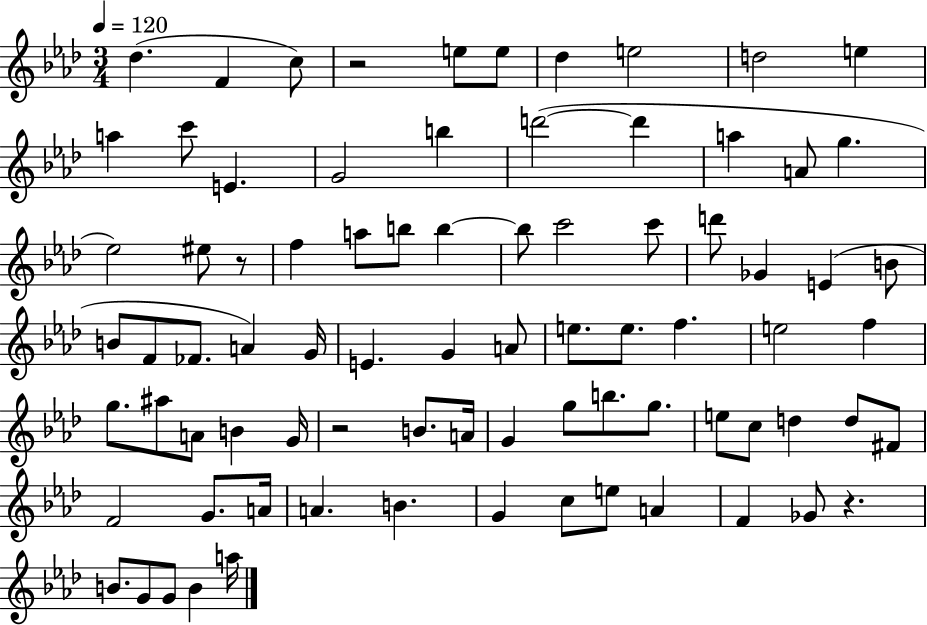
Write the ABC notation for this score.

X:1
T:
M:3/4
L:1/8
Q:1/4=120
K:Ab
(d3 F2 c) | z4 =e =e | d2 =e4 | =d4 =e2 |
=a2 c' =E3 | G4 =b2 | (=d'4- =d'2 | =a2 =A g3 |
e4) ^e z | f2 =a =b =b2- | =b c'4 c' | =d' _G2 (=E2 =B |
=B F _F3/2 =A2) G/2 | =E3 G2 =A | =e3/2 =e3/2 f3 | =e4 f2 |
g3/2 ^a =A =B2 G/2 | z4 =B3/2 =A/2 | G2 g =b3/2 g3/2 | =e c =d2 =d ^F |
F4 G3/2 =A/2 | =A3 =B3 | G2 c =e =A2 | F2 _G z3 |
=B3/2 G G =B2 =a/2 |]